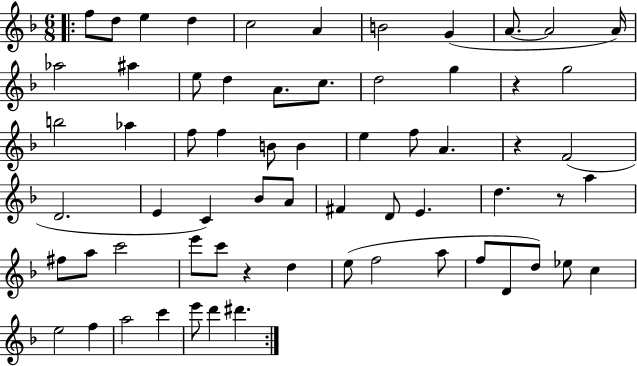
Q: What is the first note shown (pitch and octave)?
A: F5